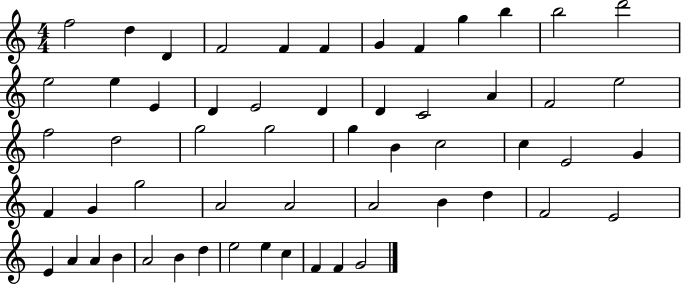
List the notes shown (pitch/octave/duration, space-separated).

F5/h D5/q D4/q F4/h F4/q F4/q G4/q F4/q G5/q B5/q B5/h D6/h E5/h E5/q E4/q D4/q E4/h D4/q D4/q C4/h A4/q F4/h E5/h F5/h D5/h G5/h G5/h G5/q B4/q C5/h C5/q E4/h G4/q F4/q G4/q G5/h A4/h A4/h A4/h B4/q D5/q F4/h E4/h E4/q A4/q A4/q B4/q A4/h B4/q D5/q E5/h E5/q C5/q F4/q F4/q G4/h